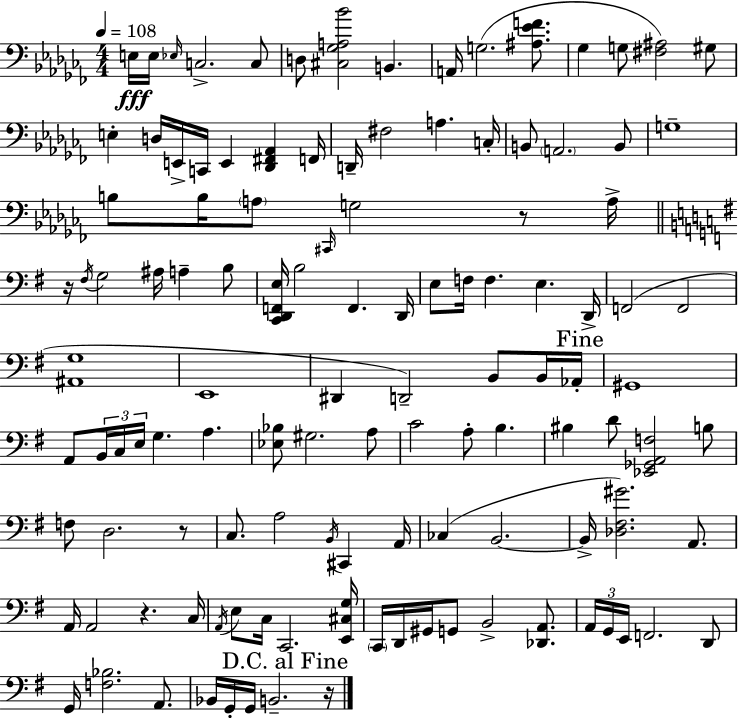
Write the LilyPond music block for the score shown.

{
  \clef bass
  \numericTimeSignature
  \time 4/4
  \key aes \minor
  \tempo 4 = 108
  e16\fff e16 \grace { ees16 } c2.-> c8 | d8 <cis ges a bes'>2 b,4. | a,16 g2.( <ais ees' f'>8. | ges4 g8 <fis ais>2) gis8 | \break e4-. d16 e,16-> c,16 e,4 <des, fis, aes,>4 f,16 | d,16-- fis2 a4. c16-. | b,8 \parenthesize a,2. b,8 | g1-- | \break b8 b16 \parenthesize a8 \grace { cis,16 } g2 r8 a16-> | \bar "||" \break \key g \major r16 \acciaccatura { fis16 } g2 ais16 a4-- b8 | <c, d, f, e>16 b2 f,4. d,16 | e8 f16 f4. e4. d,16-> | f,2( f,2 | \break <ais, g>1 | e,1 | dis,4 d,2--) b,8 b,16 aes,16-. | \once \override Score.RehearsalMark.break-visibility = #begin-of-line-invisible \once \override Score.RehearsalMark.self-alignment-X = #RIGHT \mark "Fine" gis,1 | \break a,8 \tuplet 3/2 { b,16 c16 e16 } g4. a4. | <ees bes>8 gis2. a8 | c'2 a8-. b4. | bis4 d'8 <ees, ges, a, f>2 b8 | \break f8 d2. r8 | c8. a2 \acciaccatura { b,16 } cis,4 a,16 | ces4( b,2.~ | b,16-> <des fis gis'>2.) a,8. | \break a,16 a,2 r4. c16 | \acciaccatura { a,16 } e8 c16 c,2. <e, cis g>16 | \parenthesize c,16 d,16 gis,16 g,8 b,2-> <des, a,>8. | \tuplet 3/2 { a,16 g,16 e,16 } f,2. d,8 | \break g,16 <f bes>2. a,8. | bes,16 g,16-. g,16 b,2.-- r16 | \once \override Score.RehearsalMark.break-visibility = #begin-of-line-invisible \once \override Score.RehearsalMark.self-alignment-X = #RIGHT \mark "D.C. al Fine" \bar "|."
}